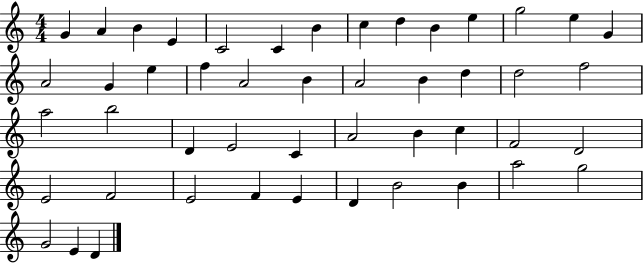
G4/q A4/q B4/q E4/q C4/h C4/q B4/q C5/q D5/q B4/q E5/q G5/h E5/q G4/q A4/h G4/q E5/q F5/q A4/h B4/q A4/h B4/q D5/q D5/h F5/h A5/h B5/h D4/q E4/h C4/q A4/h B4/q C5/q F4/h D4/h E4/h F4/h E4/h F4/q E4/q D4/q B4/h B4/q A5/h G5/h G4/h E4/q D4/q